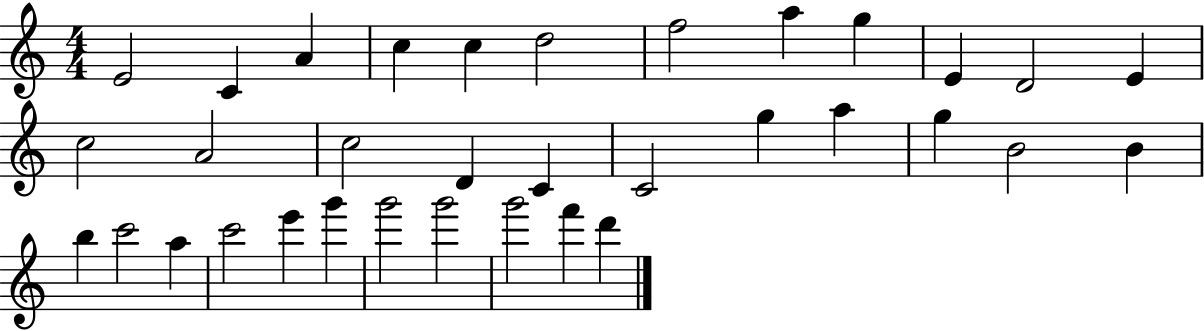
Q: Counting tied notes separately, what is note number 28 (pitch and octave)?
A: E6